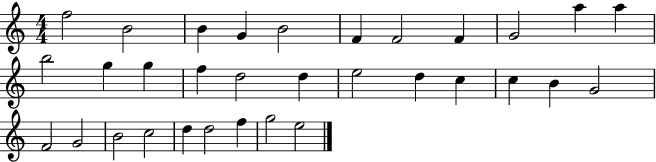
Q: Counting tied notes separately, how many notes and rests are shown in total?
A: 32